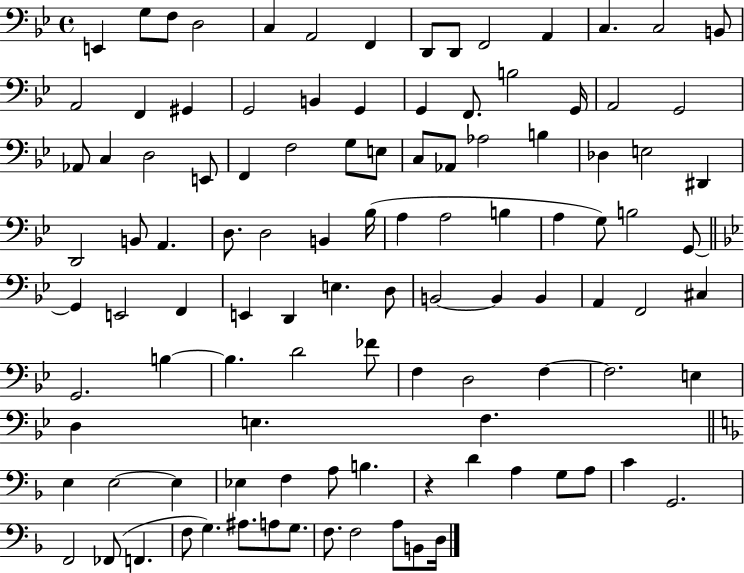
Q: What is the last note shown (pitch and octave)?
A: D3